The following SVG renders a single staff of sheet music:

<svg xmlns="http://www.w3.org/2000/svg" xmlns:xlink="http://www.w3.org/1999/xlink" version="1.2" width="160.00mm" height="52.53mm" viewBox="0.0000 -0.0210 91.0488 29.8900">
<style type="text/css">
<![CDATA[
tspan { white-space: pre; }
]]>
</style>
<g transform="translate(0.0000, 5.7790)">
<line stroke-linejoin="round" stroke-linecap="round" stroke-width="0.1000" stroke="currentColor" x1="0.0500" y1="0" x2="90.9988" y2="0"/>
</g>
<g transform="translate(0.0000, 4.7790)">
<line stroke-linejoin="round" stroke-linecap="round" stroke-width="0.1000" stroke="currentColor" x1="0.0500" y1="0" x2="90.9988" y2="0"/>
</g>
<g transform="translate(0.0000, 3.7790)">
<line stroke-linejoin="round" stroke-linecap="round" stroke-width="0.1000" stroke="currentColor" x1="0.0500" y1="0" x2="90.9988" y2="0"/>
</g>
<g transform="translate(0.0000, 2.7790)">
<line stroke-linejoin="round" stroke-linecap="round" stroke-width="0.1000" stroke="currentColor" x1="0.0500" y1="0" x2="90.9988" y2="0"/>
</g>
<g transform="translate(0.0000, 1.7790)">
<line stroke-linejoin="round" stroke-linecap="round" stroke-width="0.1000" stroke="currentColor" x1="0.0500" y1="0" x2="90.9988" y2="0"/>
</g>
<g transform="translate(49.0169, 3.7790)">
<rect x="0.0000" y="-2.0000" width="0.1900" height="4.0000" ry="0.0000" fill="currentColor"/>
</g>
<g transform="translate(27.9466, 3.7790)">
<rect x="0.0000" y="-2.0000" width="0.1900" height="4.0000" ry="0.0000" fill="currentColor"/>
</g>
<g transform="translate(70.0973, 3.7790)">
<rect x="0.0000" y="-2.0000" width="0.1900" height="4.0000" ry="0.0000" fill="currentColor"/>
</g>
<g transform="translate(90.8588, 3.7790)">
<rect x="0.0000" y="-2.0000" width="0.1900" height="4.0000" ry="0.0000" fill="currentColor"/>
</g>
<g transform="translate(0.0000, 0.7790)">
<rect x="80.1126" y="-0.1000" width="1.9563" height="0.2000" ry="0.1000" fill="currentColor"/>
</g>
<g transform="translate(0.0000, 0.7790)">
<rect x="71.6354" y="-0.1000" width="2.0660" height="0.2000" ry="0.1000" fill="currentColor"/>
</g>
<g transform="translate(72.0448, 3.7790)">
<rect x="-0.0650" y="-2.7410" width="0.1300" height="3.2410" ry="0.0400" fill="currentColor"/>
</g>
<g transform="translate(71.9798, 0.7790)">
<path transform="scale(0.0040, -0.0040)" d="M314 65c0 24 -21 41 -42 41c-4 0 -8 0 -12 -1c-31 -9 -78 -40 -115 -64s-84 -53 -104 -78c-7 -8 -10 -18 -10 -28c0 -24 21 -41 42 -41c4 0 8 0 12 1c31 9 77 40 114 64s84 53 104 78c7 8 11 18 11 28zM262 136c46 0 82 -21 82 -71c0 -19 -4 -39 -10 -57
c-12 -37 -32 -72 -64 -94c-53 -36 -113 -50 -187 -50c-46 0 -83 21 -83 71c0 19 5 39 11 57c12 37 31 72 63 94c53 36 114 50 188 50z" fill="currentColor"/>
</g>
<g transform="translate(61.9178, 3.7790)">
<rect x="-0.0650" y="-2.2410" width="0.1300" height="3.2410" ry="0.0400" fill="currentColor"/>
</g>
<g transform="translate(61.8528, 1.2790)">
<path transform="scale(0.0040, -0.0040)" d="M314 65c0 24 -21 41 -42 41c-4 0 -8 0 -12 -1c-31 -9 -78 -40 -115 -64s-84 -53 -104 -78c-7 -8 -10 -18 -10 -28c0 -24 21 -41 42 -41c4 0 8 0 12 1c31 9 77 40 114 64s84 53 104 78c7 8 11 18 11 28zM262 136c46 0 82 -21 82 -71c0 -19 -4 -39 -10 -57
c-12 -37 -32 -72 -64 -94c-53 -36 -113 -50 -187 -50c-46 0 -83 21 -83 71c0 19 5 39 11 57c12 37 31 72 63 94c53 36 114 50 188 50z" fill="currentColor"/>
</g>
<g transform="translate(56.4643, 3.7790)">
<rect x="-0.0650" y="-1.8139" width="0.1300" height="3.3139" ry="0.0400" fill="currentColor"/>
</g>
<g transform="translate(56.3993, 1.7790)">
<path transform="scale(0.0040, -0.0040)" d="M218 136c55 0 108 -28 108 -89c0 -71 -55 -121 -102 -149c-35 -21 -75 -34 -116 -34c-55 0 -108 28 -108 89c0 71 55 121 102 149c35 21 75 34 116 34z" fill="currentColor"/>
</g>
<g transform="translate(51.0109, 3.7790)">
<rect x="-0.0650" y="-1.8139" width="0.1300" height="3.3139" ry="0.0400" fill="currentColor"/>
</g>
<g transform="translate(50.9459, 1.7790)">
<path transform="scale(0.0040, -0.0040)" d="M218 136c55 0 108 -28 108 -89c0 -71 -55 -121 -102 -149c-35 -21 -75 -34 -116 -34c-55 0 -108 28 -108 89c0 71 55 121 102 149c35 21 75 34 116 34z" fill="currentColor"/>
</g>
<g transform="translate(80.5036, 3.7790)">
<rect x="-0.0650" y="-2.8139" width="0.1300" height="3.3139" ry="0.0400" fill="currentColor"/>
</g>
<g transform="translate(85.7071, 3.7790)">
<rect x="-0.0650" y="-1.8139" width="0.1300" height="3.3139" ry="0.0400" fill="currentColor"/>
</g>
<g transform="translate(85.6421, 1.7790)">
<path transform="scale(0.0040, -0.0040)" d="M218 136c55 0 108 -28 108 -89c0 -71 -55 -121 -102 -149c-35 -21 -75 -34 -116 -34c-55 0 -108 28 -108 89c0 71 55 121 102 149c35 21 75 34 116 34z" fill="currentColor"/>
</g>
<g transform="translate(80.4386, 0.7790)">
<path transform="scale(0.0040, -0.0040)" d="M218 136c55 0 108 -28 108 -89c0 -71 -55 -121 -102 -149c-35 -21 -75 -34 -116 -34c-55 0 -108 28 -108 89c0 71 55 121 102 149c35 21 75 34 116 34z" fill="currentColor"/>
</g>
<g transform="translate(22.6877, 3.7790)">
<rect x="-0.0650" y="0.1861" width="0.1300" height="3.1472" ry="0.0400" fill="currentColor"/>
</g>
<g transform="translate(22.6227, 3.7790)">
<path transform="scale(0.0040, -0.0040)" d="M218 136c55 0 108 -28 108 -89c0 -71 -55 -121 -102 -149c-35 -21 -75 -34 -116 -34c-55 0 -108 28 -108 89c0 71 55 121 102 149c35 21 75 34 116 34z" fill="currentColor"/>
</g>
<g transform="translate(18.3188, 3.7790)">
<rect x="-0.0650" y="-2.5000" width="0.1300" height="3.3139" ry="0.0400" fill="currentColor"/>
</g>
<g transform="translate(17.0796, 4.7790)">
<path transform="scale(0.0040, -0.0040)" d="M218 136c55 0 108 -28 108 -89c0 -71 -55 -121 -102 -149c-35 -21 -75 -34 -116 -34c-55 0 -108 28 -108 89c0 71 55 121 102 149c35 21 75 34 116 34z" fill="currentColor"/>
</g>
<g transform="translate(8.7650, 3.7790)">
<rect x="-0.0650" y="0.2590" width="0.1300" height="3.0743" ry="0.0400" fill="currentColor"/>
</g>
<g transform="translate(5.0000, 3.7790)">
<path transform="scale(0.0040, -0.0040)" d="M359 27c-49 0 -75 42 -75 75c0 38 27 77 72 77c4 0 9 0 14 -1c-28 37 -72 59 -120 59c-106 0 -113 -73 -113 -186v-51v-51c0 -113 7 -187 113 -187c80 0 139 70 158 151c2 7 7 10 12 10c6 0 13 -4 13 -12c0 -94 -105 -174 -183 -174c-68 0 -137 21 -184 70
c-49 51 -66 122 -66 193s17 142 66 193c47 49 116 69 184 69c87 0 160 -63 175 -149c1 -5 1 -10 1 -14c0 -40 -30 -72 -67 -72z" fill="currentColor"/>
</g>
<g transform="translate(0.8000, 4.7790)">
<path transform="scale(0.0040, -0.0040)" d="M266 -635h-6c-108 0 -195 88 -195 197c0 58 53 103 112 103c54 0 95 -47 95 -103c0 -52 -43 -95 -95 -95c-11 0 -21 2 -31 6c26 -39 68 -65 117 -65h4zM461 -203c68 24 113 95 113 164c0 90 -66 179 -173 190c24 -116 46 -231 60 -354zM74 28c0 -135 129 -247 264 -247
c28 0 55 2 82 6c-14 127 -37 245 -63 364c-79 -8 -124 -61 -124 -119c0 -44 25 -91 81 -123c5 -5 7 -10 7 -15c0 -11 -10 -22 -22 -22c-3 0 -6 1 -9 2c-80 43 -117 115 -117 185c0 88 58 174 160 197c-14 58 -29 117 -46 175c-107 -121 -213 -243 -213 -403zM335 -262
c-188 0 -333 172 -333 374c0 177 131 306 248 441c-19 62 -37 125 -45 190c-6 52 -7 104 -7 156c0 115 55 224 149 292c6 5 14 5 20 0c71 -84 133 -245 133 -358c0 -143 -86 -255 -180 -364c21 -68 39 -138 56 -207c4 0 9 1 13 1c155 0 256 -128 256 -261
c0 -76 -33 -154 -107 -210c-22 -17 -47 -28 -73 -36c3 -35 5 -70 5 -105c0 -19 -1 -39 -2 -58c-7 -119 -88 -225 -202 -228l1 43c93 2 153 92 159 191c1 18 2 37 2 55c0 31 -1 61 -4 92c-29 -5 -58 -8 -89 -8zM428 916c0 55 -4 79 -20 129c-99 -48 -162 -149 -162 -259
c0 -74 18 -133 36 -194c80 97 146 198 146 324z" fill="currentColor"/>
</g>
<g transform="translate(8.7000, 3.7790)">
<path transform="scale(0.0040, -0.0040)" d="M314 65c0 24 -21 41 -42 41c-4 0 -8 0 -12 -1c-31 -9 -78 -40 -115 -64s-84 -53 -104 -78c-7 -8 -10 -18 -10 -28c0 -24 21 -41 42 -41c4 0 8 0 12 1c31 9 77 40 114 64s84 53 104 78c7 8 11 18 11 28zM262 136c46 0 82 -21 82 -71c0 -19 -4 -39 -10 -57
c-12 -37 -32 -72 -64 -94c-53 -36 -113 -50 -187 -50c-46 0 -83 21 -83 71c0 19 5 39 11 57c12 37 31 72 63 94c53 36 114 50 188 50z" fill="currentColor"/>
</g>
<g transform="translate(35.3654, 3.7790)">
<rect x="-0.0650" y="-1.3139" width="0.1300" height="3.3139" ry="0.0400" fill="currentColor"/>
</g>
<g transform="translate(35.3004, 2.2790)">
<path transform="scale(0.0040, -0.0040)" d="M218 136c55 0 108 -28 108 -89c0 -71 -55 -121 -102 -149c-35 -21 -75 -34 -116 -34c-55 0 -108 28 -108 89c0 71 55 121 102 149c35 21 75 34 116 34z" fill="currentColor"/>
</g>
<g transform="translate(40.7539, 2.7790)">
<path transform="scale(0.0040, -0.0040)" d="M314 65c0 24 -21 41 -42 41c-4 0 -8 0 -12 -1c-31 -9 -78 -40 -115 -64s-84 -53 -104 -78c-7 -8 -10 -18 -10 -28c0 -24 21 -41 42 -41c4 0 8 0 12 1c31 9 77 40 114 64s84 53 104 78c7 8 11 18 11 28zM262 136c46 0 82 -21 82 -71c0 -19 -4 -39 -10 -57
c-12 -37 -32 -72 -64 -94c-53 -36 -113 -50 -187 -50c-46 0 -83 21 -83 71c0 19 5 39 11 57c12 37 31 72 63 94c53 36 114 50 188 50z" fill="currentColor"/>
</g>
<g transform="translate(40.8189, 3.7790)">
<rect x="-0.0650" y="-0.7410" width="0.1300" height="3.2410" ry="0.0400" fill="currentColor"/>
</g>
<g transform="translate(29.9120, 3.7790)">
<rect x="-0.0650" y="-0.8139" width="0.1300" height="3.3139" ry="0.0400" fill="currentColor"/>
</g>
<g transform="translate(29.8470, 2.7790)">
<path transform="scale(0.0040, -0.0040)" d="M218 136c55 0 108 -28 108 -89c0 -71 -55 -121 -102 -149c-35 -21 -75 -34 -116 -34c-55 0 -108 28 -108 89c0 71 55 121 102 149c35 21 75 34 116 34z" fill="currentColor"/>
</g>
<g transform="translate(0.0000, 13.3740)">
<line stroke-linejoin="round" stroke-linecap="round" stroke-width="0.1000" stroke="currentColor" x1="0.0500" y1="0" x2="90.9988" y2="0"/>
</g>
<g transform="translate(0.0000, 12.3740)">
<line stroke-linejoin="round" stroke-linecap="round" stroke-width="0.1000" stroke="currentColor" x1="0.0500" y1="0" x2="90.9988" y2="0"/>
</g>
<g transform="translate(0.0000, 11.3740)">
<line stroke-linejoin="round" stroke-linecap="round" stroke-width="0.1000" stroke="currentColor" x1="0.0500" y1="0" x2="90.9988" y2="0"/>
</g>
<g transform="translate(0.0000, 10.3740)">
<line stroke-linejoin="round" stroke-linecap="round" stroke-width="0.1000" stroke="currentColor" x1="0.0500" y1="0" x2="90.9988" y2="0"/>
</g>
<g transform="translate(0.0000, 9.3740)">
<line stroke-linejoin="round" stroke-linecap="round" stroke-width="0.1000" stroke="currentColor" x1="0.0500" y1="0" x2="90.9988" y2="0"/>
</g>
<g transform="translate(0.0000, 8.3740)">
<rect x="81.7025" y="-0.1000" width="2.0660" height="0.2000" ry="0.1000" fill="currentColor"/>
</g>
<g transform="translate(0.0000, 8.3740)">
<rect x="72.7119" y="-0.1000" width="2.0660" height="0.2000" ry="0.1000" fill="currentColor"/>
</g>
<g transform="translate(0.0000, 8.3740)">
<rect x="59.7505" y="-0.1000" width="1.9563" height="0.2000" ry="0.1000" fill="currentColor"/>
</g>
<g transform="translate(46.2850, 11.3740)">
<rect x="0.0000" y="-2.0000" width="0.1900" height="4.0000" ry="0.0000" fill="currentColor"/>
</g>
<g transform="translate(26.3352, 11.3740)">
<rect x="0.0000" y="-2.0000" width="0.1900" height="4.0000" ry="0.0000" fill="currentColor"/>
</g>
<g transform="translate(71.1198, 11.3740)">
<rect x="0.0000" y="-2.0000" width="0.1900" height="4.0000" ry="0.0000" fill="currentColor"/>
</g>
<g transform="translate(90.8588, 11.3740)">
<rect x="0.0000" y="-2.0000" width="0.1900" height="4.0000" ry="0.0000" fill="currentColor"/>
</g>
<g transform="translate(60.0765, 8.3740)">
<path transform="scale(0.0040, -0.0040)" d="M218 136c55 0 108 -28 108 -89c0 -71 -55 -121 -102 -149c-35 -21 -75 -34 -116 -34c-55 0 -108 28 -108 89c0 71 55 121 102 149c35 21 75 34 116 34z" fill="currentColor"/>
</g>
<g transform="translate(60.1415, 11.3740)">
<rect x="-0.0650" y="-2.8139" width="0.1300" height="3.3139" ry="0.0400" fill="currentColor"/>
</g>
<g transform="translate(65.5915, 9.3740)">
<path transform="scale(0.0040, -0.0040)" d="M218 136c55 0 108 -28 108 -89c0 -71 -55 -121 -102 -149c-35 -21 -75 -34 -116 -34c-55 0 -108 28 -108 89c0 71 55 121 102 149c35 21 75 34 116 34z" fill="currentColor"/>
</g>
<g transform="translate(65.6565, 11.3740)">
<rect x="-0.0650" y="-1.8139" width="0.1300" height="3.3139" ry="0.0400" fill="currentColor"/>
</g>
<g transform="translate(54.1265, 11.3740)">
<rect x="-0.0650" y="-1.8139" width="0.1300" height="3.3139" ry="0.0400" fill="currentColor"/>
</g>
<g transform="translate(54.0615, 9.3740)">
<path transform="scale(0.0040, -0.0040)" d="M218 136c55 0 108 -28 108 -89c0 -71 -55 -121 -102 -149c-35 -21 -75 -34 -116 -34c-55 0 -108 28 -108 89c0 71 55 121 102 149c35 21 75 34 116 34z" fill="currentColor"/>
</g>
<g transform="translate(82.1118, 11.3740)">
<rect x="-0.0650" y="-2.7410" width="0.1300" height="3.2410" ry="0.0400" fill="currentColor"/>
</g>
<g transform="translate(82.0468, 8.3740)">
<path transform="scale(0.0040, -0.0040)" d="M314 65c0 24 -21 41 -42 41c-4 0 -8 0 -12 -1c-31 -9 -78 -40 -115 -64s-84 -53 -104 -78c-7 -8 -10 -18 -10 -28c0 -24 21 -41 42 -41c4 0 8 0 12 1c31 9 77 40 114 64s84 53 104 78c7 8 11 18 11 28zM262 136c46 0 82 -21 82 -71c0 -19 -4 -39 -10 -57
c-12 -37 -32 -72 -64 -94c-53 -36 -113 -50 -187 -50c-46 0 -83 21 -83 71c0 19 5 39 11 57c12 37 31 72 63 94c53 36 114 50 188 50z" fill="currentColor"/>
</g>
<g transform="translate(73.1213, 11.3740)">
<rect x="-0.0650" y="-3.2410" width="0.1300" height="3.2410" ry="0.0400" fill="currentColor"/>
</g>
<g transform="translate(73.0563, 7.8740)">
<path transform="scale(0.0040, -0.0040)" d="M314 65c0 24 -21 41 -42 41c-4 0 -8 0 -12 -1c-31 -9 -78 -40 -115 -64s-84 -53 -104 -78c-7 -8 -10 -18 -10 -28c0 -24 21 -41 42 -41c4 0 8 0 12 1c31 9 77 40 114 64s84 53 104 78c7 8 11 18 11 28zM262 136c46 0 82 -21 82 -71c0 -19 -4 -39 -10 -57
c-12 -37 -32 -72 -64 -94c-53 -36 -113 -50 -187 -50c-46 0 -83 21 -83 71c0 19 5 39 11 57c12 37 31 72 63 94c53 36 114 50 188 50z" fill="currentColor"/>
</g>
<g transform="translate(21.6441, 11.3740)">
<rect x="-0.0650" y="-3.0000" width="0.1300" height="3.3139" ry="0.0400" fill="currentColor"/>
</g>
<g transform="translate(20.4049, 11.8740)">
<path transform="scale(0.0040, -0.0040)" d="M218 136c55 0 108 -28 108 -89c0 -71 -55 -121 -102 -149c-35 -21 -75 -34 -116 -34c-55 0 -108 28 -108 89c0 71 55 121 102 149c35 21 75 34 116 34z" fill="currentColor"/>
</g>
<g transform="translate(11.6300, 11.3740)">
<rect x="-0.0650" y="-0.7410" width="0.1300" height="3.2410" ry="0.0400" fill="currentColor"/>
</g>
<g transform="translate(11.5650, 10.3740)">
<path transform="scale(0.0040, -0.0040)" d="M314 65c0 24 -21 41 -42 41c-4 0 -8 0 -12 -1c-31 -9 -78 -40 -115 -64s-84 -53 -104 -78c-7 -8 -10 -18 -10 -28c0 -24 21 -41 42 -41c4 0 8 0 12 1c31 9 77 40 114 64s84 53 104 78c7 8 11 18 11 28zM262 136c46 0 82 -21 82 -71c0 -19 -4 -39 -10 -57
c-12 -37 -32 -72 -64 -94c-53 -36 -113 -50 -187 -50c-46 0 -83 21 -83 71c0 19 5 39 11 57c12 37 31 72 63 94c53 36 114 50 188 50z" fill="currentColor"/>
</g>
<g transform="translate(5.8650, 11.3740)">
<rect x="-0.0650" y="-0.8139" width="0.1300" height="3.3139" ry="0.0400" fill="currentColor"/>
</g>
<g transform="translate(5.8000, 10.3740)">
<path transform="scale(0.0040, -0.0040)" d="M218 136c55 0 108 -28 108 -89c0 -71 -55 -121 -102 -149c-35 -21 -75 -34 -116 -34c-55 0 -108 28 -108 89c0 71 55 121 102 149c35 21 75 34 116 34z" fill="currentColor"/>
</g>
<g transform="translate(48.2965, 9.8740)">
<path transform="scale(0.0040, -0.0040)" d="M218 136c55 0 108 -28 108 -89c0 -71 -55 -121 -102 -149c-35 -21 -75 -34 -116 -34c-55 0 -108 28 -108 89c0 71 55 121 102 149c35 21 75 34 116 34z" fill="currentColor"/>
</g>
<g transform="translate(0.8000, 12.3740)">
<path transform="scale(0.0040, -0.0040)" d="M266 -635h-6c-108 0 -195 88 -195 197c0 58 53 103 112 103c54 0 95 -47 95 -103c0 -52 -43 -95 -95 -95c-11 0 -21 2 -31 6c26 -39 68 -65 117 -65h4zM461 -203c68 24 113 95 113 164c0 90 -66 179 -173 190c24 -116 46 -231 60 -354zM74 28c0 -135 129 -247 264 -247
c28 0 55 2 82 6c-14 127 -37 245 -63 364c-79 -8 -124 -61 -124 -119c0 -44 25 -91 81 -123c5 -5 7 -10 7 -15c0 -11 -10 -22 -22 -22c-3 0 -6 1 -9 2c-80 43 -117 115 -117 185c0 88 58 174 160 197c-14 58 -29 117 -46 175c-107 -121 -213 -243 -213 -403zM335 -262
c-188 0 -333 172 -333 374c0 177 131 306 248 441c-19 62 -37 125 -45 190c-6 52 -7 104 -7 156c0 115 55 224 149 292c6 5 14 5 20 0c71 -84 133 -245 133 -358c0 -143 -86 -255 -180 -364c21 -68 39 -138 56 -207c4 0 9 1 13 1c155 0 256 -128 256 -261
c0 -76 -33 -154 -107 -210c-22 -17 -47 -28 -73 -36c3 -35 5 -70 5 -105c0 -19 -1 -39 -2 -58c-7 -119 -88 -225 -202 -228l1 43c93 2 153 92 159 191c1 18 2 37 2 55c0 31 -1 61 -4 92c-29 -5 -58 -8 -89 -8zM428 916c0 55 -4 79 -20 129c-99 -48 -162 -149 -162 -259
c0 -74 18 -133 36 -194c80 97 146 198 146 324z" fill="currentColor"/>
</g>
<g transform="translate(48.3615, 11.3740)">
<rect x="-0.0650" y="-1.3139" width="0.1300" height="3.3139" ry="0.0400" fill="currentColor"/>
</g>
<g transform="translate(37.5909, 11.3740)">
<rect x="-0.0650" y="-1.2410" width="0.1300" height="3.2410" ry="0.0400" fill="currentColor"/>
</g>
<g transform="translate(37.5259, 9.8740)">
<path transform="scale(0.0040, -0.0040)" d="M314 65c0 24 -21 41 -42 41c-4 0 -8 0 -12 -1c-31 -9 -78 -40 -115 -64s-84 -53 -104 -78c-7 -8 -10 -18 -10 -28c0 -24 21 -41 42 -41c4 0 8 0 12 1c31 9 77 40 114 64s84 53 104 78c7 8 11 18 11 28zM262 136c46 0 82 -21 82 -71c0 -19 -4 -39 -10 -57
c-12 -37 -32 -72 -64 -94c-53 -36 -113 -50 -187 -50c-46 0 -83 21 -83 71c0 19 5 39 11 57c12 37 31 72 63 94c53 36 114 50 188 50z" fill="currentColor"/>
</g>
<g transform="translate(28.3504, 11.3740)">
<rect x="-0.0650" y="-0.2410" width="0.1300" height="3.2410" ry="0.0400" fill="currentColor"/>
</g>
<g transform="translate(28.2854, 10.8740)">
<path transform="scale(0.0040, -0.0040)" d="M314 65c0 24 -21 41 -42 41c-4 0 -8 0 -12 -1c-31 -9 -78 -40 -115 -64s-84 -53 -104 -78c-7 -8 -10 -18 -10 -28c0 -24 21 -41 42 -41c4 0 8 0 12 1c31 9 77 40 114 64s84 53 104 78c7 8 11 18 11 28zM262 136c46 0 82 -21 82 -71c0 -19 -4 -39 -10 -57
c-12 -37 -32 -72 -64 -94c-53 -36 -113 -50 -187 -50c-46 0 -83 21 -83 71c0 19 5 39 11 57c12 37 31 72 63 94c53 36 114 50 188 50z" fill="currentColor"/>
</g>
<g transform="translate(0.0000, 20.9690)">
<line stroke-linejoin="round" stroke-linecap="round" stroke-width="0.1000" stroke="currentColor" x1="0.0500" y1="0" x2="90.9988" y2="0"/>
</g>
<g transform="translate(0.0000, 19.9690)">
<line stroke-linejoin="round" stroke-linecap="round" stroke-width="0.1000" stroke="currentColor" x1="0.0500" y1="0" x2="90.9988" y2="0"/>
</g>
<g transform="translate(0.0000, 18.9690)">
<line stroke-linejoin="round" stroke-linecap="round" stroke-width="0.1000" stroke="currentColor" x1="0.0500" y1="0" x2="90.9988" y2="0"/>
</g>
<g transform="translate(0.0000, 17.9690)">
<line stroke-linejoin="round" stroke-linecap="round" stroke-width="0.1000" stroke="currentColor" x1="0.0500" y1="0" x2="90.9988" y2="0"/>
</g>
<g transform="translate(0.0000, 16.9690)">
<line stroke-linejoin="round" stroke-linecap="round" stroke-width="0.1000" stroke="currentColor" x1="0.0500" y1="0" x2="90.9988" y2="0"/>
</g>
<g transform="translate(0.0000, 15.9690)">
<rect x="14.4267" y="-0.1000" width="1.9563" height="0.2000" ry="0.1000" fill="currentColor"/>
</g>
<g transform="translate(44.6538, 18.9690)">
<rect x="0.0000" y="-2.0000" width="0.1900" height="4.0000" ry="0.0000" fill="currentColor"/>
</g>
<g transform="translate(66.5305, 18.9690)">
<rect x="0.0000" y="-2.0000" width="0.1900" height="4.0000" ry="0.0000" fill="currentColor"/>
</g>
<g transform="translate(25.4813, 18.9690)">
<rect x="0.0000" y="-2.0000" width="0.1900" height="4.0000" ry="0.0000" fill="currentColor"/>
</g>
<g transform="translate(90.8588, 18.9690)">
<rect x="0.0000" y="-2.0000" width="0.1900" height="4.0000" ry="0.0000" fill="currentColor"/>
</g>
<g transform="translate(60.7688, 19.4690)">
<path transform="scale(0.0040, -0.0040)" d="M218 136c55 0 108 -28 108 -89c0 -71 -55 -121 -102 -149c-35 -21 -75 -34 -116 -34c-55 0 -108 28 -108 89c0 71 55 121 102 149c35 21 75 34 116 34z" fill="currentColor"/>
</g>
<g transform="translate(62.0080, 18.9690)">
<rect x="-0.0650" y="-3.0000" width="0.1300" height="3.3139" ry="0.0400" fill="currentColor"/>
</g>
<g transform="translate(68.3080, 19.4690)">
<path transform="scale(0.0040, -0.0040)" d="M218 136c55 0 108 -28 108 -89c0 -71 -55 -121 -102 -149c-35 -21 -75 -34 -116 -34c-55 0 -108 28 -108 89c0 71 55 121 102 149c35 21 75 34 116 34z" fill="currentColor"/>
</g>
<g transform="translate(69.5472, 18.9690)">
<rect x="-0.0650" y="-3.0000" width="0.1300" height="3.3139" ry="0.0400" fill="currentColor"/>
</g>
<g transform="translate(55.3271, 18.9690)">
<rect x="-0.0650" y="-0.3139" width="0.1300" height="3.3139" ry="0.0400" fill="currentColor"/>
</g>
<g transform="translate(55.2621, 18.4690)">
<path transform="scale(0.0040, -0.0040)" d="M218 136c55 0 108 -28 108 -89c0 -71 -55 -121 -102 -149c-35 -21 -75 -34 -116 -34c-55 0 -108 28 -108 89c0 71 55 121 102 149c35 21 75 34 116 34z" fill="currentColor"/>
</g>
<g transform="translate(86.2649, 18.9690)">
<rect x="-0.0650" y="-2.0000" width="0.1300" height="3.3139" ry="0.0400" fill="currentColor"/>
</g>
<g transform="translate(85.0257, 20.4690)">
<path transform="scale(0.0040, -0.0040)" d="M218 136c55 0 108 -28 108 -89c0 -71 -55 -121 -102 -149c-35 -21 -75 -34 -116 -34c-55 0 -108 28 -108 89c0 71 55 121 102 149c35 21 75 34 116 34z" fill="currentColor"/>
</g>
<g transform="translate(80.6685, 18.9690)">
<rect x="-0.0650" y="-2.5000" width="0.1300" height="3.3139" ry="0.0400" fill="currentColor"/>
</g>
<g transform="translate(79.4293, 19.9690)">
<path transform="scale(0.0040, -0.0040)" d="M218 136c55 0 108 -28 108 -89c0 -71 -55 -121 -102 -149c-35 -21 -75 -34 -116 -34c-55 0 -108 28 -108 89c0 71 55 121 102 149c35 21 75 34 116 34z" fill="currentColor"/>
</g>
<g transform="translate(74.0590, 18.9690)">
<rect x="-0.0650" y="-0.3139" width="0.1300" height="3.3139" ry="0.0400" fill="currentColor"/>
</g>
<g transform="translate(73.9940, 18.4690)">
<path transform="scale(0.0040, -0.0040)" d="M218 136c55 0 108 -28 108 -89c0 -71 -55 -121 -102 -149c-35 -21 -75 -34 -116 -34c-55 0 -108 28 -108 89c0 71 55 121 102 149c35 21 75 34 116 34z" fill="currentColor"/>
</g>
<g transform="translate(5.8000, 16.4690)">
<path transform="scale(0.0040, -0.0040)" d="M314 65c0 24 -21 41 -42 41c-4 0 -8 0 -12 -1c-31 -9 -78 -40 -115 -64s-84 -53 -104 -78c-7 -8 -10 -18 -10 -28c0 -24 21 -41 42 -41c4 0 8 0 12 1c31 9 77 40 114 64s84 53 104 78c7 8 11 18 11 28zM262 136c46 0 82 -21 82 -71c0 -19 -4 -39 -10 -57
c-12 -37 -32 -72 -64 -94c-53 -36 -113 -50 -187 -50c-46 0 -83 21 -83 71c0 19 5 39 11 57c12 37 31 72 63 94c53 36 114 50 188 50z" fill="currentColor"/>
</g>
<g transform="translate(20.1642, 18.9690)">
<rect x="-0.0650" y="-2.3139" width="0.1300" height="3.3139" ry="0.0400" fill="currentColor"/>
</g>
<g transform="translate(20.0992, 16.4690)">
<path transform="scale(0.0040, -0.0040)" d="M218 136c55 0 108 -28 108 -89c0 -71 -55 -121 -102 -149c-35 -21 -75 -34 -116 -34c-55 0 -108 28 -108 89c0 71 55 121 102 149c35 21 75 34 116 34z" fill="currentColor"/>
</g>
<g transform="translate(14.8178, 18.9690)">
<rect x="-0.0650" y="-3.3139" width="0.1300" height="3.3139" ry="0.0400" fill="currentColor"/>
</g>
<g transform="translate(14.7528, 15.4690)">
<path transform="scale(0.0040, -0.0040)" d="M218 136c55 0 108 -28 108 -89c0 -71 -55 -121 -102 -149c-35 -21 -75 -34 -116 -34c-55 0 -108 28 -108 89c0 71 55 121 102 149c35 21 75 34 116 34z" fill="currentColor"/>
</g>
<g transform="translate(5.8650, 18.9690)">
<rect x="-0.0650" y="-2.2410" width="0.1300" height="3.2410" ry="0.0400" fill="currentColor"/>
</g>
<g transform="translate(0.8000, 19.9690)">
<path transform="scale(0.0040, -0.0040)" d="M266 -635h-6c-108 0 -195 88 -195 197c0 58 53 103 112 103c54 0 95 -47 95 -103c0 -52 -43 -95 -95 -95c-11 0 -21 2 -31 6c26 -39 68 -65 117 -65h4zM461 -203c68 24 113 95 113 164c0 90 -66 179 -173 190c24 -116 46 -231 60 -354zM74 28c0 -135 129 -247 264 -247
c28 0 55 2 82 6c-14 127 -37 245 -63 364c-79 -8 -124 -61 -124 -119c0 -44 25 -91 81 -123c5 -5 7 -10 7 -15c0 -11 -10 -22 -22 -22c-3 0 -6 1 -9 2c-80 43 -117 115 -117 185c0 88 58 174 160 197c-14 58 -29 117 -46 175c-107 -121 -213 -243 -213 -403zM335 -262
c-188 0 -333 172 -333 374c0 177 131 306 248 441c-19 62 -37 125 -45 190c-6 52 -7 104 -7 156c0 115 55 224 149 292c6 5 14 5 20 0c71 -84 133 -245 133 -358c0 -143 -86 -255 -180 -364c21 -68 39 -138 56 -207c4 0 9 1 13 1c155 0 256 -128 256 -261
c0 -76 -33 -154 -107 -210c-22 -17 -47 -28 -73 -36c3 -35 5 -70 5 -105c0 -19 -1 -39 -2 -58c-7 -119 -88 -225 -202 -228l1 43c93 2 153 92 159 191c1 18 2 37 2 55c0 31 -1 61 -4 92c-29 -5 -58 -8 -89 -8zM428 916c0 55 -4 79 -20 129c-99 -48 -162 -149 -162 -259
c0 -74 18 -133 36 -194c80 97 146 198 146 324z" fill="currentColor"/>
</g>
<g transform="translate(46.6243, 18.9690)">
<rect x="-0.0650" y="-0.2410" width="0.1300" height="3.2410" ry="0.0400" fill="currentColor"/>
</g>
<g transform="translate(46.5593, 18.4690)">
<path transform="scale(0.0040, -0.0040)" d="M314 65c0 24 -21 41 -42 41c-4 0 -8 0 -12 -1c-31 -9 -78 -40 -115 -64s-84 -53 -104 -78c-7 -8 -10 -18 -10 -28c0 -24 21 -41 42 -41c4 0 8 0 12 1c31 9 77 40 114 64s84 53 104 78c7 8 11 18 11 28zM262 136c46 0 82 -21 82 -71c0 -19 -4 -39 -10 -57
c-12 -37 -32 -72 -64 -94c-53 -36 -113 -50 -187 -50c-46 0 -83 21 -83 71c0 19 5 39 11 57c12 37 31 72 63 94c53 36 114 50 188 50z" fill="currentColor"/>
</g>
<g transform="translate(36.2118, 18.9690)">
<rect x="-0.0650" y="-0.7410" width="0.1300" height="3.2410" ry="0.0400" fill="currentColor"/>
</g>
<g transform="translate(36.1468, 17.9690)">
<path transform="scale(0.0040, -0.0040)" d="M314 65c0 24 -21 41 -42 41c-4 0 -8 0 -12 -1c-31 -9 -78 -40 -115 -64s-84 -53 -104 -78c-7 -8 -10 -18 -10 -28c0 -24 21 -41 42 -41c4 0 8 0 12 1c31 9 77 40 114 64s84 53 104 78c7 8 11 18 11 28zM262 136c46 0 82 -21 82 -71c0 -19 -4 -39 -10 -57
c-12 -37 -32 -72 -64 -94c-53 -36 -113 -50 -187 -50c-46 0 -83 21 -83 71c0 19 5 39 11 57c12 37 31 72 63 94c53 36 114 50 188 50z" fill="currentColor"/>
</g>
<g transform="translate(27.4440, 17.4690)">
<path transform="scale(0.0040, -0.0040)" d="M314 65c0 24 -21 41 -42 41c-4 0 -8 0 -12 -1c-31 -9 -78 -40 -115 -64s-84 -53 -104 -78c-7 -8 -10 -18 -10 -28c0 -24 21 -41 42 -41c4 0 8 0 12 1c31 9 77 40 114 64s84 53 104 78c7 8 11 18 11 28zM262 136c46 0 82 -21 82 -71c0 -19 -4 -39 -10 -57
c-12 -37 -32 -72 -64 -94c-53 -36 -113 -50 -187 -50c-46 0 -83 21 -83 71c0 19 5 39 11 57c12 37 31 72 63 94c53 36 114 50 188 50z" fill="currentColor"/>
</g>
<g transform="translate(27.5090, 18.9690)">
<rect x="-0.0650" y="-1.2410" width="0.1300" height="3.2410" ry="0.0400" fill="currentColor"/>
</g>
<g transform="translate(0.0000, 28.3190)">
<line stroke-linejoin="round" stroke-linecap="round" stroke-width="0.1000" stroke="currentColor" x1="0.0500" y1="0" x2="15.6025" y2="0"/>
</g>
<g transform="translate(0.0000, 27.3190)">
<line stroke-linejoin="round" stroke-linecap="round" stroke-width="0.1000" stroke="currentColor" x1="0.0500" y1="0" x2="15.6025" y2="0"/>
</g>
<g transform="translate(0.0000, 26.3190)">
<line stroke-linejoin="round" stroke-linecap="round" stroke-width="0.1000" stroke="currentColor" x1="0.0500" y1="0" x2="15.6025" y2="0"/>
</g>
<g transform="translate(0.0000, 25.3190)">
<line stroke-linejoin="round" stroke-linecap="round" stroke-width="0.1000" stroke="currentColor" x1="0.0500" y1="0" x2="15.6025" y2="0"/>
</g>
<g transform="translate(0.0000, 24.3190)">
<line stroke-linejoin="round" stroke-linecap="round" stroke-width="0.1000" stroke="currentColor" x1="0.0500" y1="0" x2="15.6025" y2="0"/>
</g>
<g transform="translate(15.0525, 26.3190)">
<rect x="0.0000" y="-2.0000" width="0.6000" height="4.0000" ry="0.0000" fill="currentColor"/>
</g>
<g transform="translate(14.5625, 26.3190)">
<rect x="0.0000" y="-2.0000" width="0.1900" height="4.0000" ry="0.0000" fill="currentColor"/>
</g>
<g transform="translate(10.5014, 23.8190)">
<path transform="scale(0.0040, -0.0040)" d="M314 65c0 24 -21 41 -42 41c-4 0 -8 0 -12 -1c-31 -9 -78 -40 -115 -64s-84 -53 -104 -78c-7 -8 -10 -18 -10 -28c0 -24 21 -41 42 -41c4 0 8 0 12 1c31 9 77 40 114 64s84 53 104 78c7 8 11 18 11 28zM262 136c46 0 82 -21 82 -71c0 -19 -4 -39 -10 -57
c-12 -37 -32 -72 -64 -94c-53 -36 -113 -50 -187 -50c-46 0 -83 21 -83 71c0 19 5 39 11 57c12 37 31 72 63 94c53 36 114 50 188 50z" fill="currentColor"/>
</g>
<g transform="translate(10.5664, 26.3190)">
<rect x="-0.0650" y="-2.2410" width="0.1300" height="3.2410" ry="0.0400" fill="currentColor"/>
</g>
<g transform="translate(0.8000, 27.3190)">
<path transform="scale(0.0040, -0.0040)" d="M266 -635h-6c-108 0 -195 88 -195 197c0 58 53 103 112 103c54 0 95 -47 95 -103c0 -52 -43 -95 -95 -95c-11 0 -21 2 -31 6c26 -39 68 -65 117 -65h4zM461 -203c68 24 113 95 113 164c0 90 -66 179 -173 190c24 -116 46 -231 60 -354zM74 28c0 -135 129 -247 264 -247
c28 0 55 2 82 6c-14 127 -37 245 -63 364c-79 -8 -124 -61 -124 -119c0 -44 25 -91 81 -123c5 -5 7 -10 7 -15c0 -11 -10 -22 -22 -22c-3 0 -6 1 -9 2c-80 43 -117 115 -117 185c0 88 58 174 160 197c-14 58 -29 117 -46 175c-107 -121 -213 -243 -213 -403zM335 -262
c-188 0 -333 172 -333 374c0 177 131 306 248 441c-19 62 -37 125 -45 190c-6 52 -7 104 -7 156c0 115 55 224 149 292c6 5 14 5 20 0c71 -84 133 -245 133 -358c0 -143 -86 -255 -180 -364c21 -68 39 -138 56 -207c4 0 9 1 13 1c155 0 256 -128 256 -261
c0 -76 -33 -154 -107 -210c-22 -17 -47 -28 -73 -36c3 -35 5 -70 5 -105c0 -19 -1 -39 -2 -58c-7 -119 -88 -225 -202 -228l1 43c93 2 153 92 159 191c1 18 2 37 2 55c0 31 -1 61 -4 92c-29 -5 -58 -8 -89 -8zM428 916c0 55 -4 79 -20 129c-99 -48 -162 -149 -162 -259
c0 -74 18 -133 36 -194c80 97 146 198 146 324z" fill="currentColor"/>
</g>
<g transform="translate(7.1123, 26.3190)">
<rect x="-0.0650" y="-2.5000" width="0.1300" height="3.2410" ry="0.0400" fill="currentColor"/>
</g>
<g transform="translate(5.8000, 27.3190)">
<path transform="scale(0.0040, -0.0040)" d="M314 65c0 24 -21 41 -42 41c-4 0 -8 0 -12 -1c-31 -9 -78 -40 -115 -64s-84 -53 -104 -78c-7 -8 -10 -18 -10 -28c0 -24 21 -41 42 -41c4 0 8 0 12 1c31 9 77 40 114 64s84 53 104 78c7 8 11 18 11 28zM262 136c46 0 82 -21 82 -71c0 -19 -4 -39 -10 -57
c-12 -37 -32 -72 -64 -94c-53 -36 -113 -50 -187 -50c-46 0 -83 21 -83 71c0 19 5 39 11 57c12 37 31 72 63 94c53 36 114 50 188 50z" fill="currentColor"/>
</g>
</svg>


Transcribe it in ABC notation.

X:1
T:
M:C
L:1/8
K:C
B4 G2 B2 | d2 e2 d4 | f2 f2 g4 | a4 a2 f2 |
d2 d4 A2 | c4 e4 | e2 f2 a2 f2 | b4 a4 |
g4 b2 g2 | e4 d4 | c4 c2 A2 | A2 c2 G2 F2 |
G4 g4 |]